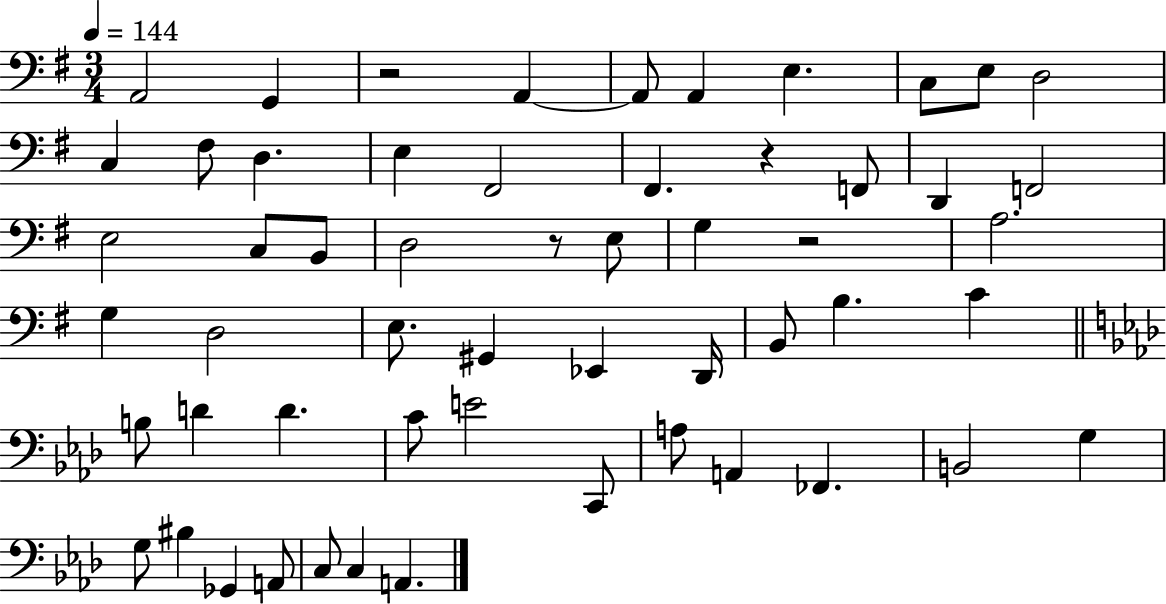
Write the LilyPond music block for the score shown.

{
  \clef bass
  \numericTimeSignature
  \time 3/4
  \key g \major
  \tempo 4 = 144
  a,2 g,4 | r2 a,4~ | a,8 a,4 e4. | c8 e8 d2 | \break c4 fis8 d4. | e4 fis,2 | fis,4. r4 f,8 | d,4 f,2 | \break e2 c8 b,8 | d2 r8 e8 | g4 r2 | a2. | \break g4 d2 | e8. gis,4 ees,4 d,16 | b,8 b4. c'4 | \bar "||" \break \key aes \major b8 d'4 d'4. | c'8 e'2 c,8 | a8 a,4 fes,4. | b,2 g4 | \break g8 bis4 ges,4 a,8 | c8 c4 a,4. | \bar "|."
}